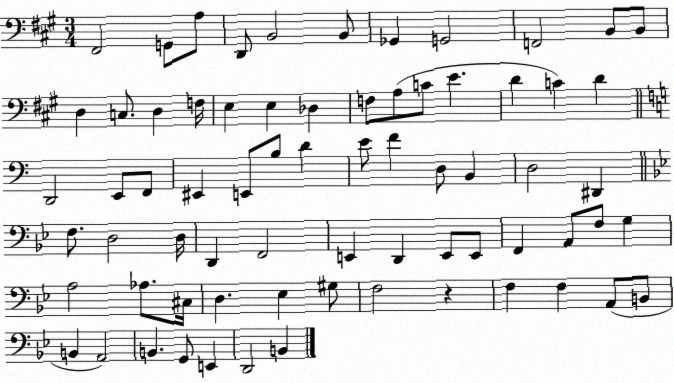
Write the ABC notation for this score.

X:1
T:
M:3/4
L:1/8
K:A clef=bass
F,,4 =G,, A, | D,, B,,4 B,, | _G,,2 =G,,4 | =F,,4 B,, B,, |
D,2 =C,3/2 D,2 =F,/2 | E,2 E,2 _D,2 | =F, (A, =C E3 | D2 =C2) D2 ||
K:Am clef=bass
D,,4 E,, F,, | ^E,,2 =E,, B, D2 | E F2 D, B,,2 | D,4 ^D,,2 ||
K:Bb clef=bass
F,3/2 D,4 D,/2 | D,,2 F,,4 | =E,,2 D,,2 =E,, =E,, | F,,2 A,, F, G,2 |
A,4 _A,3/2 ^C,/2 | D,3 E,2 ^G, | F,4 z2 | F,2 F,2 (A,, =B,, |
=B,,2 A,,4) | =B,,3 G,, =E,,2 | D,,4 =B,,2 |]